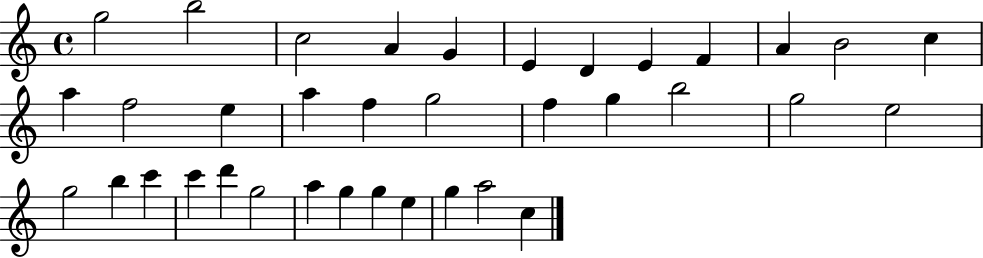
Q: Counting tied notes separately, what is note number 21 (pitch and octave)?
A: B5